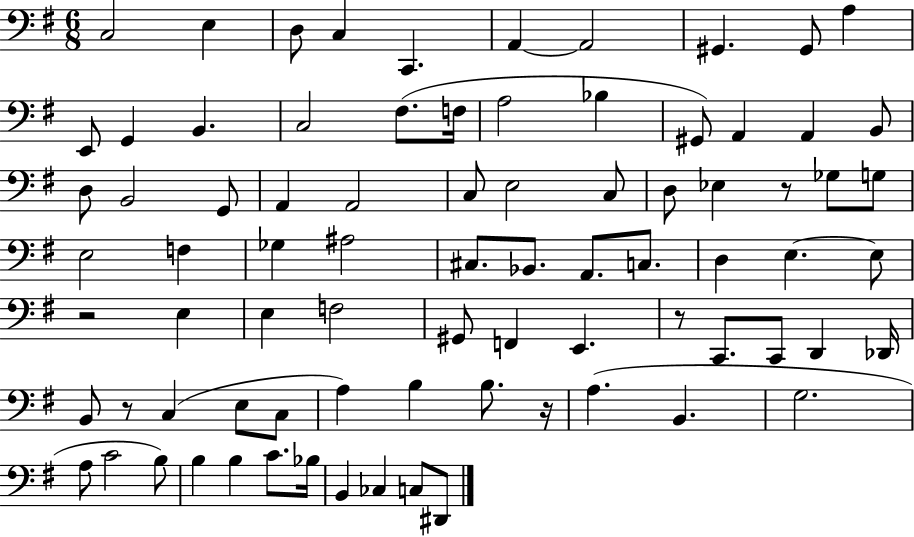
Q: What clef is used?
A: bass